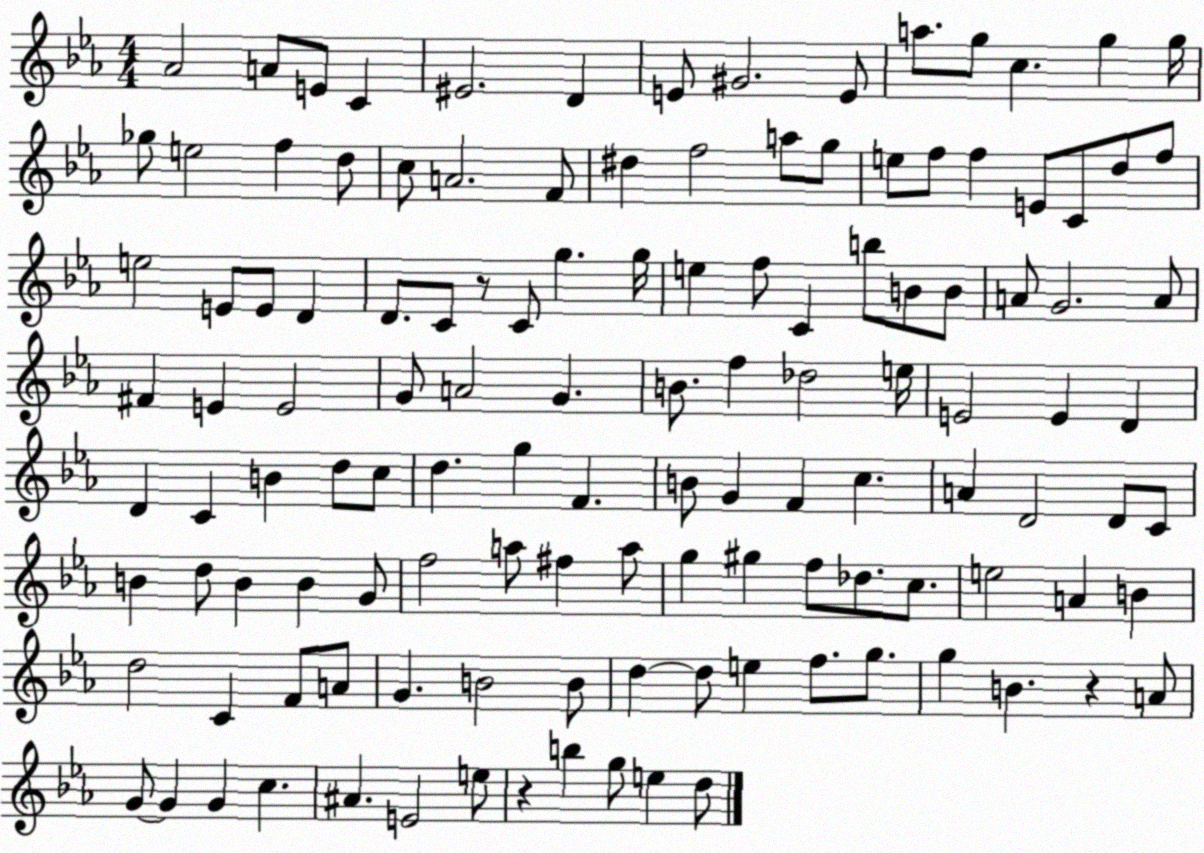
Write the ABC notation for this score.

X:1
T:
M:4/4
L:1/8
K:Eb
A4 =A =E C2 | ^E6 D2 | =E ^G6 =E | =a3/2 g c3 g2 g/2 |
_g =e4 f2 d | c =A6 F | ^d2 f4 =a g | =e f f2 =E C d f |
=e4 =E =E D2 | D3/2 C z C g3 g/2 | =e2 f C2 =b =B =B | =A G6 =A |
^F2 =E2 =E4 | G =A4 G3 | =B3/2 f2 _d4 =e/2 | =E4 =E2 D2 |
D2 C2 =B2 d c | d3 g2 F3 | =B G2 F2 c3 | =A2 D4 D C |
=B2 d =B2 =B2 G | f4 =a ^f2 =a | g2 ^g2 f _d3/2 c3/2 | =e4 =A2 =B2 |
d4 C2 F =A | G3 =B4 =B | d2- d =e2 f3/2 g3/2 | g2 =B3 z2 =A |
G- G2 G2 c3 | ^A3 =E4 =e | z2 =b2 g =e2 d |]